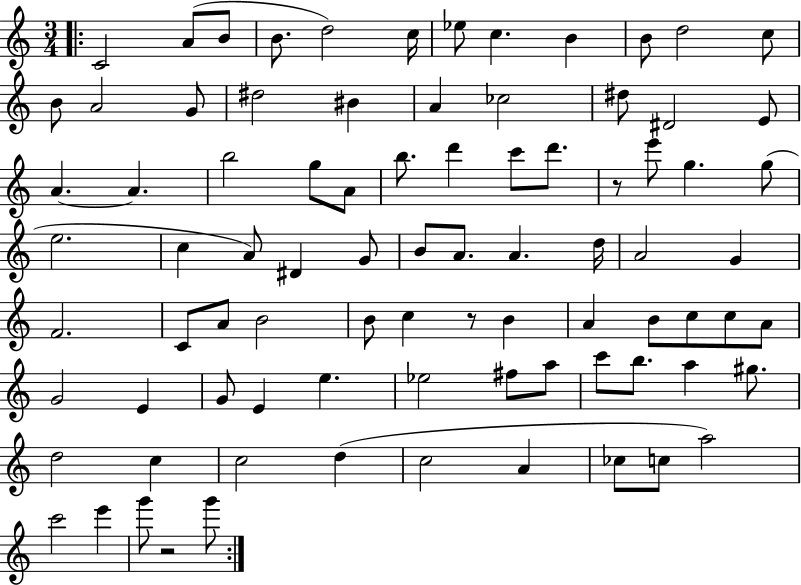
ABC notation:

X:1
T:
M:3/4
L:1/8
K:C
|: C4 (A B | B3/2 d4) c/2 | _e c3 B2 | B d4 c |
B A4 G | ^d4 ^B2 | A2 _c4 | ^d ^D4 E |
A3- A3 | b4 g A | b3/2 d'2 c' d'3/2 | z e' g3 (g |
e6 | c2 A) ^D2 G | B A3/2 A3 d/2 | A4 G2 |
F6 | C A B4 | B c2 z B2 | A2 B c c A |
G4 E2 | G E2 e3 | _e4 ^f a | c' b3/2 a2 ^g3/2 |
d4 c2 | c4 (d2 | c4 A2 | _c =c a4) |
c'4 e'2 | g' z4 g' :|